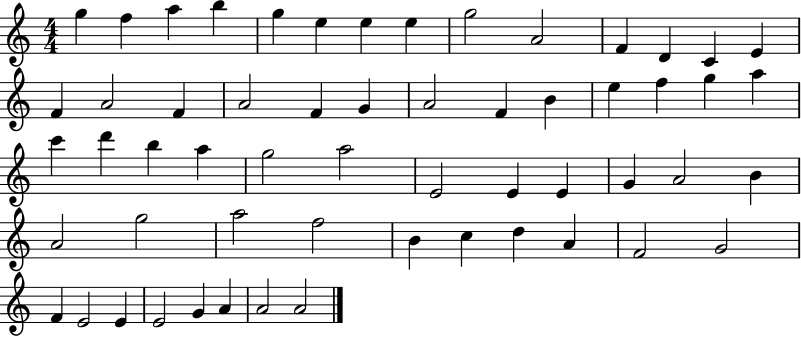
G5/q F5/q A5/q B5/q G5/q E5/q E5/q E5/q G5/h A4/h F4/q D4/q C4/q E4/q F4/q A4/h F4/q A4/h F4/q G4/q A4/h F4/q B4/q E5/q F5/q G5/q A5/q C6/q D6/q B5/q A5/q G5/h A5/h E4/h E4/q E4/q G4/q A4/h B4/q A4/h G5/h A5/h F5/h B4/q C5/q D5/q A4/q F4/h G4/h F4/q E4/h E4/q E4/h G4/q A4/q A4/h A4/h